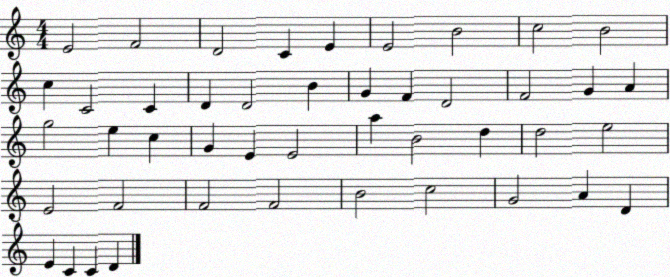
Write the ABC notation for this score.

X:1
T:
M:4/4
L:1/8
K:C
E4 F4 | D4 C2 E2 | E4 B4 | c4 B4 |
c2 C4 C2 | D2 D4 B2 | G2 F2 D4 | F4 G2 A2 |
g4 e2 c2 | G2 E2 E4 | a2 B4 d2 | d4 e4 |
E4 F4 | F4 F4 | B4 c4 | G4 A2 D2 |
E2 C2 C2 D2 |]